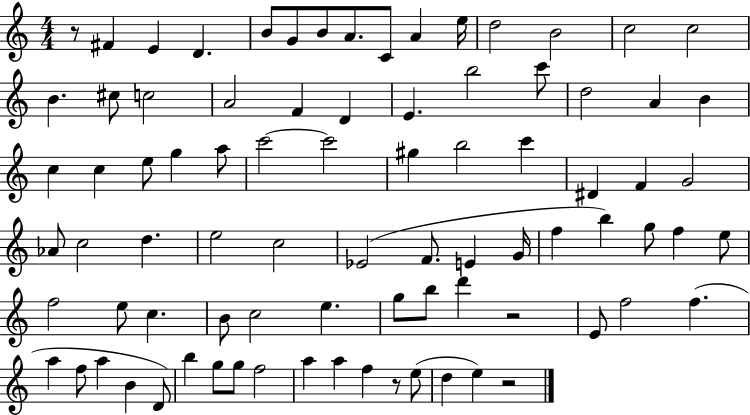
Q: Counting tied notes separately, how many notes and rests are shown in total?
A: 84